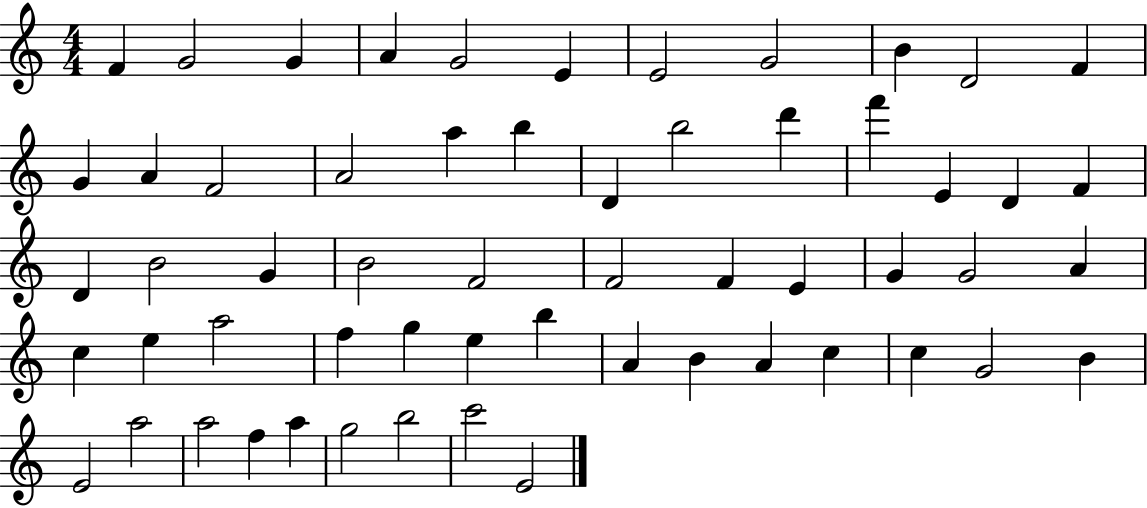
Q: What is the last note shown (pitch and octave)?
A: E4